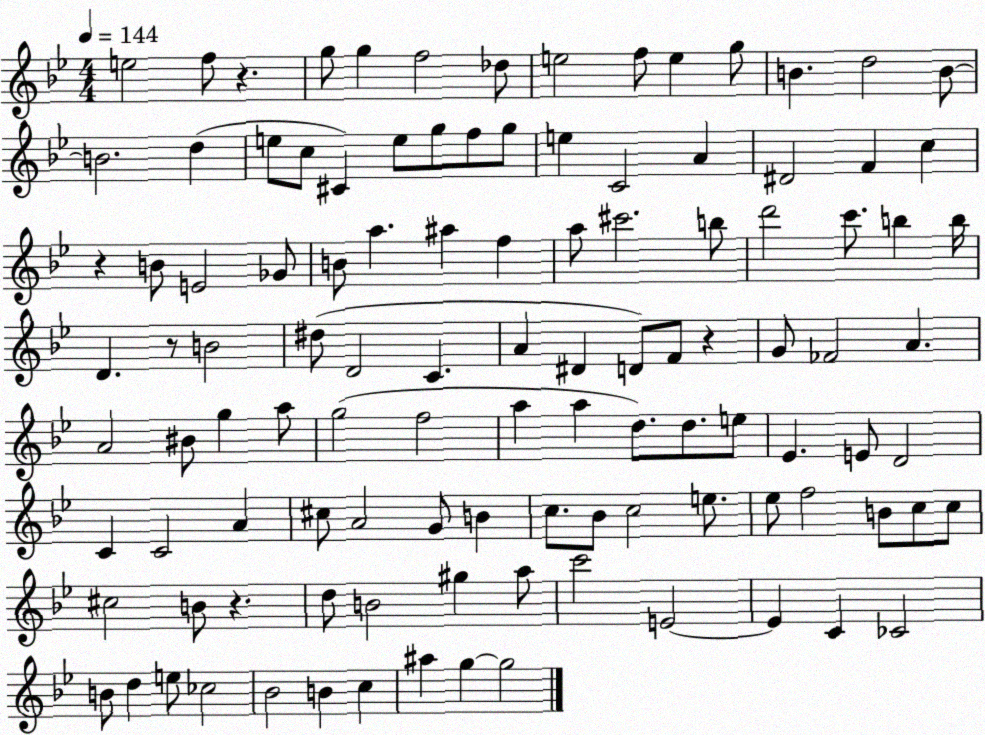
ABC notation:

X:1
T:
M:4/4
L:1/8
Q:1/4=144
K:Bb
=e4 f z3 | g g2 f4 _d | =e4 f =e2 g | =B3 d4 =B- |
=B6 (d2 | =e c ^C2) =e g f g | =e2 C4 A2 | ^D4 F2 c2 |
z2 =B =E4 _G | =B a3 ^a2 f2 | a ^c'6 =b | d'4 c'3/2 =b2 =b/2 |
D3 z =B4 | (^d =D4 C3 | A2 ^D2 =D) F z2 | G _F4 A3 |
A4 ^B g2 a | (g4 f4 | a2 a2 d3/2) d3/2 =e | E3 =E D4 |
C2 C4 A2 | ^c A4 G =B2 | c3/2 B c4 =e3/2 | e f4 =B c c |
^c4 =B z3 | d =B4 ^g2 a | c'4 =E4- | =E2 C2 _C4 |
=B d2 =e _c4 | B4 =B2 c2 | ^a2 g2- g4 |]